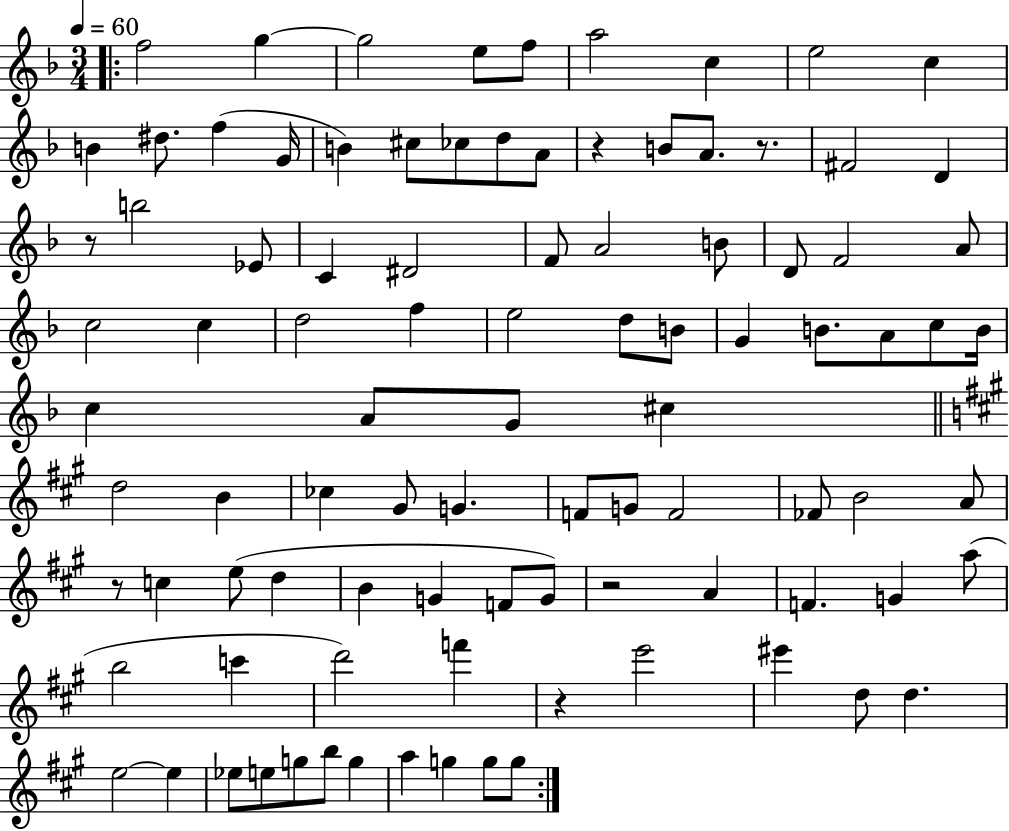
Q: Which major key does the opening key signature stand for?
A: F major